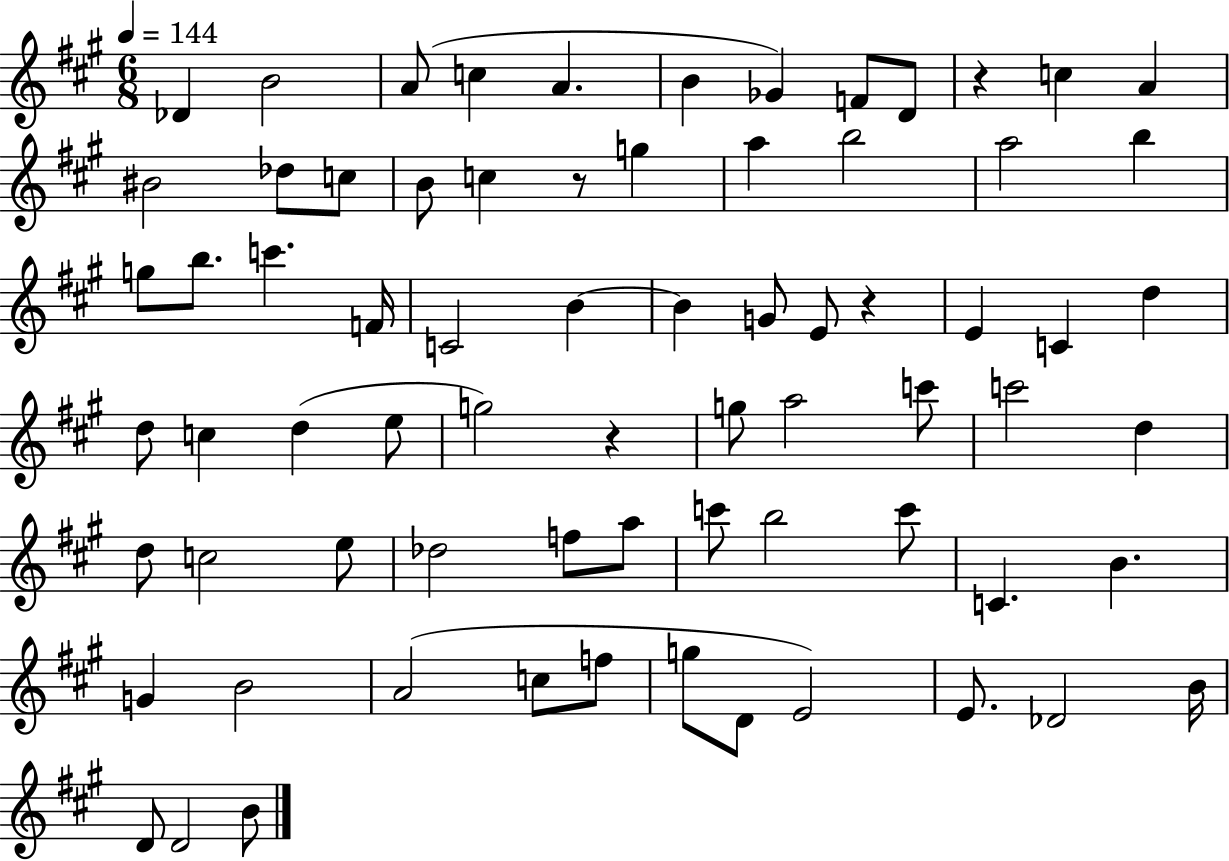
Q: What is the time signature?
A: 6/8